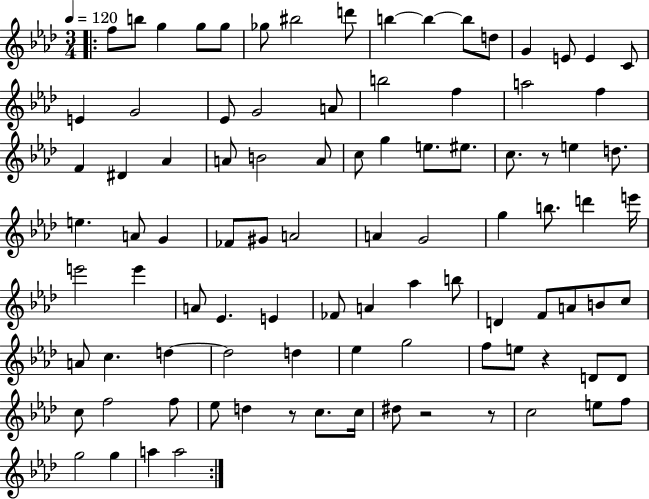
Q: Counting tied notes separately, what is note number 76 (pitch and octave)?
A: C5